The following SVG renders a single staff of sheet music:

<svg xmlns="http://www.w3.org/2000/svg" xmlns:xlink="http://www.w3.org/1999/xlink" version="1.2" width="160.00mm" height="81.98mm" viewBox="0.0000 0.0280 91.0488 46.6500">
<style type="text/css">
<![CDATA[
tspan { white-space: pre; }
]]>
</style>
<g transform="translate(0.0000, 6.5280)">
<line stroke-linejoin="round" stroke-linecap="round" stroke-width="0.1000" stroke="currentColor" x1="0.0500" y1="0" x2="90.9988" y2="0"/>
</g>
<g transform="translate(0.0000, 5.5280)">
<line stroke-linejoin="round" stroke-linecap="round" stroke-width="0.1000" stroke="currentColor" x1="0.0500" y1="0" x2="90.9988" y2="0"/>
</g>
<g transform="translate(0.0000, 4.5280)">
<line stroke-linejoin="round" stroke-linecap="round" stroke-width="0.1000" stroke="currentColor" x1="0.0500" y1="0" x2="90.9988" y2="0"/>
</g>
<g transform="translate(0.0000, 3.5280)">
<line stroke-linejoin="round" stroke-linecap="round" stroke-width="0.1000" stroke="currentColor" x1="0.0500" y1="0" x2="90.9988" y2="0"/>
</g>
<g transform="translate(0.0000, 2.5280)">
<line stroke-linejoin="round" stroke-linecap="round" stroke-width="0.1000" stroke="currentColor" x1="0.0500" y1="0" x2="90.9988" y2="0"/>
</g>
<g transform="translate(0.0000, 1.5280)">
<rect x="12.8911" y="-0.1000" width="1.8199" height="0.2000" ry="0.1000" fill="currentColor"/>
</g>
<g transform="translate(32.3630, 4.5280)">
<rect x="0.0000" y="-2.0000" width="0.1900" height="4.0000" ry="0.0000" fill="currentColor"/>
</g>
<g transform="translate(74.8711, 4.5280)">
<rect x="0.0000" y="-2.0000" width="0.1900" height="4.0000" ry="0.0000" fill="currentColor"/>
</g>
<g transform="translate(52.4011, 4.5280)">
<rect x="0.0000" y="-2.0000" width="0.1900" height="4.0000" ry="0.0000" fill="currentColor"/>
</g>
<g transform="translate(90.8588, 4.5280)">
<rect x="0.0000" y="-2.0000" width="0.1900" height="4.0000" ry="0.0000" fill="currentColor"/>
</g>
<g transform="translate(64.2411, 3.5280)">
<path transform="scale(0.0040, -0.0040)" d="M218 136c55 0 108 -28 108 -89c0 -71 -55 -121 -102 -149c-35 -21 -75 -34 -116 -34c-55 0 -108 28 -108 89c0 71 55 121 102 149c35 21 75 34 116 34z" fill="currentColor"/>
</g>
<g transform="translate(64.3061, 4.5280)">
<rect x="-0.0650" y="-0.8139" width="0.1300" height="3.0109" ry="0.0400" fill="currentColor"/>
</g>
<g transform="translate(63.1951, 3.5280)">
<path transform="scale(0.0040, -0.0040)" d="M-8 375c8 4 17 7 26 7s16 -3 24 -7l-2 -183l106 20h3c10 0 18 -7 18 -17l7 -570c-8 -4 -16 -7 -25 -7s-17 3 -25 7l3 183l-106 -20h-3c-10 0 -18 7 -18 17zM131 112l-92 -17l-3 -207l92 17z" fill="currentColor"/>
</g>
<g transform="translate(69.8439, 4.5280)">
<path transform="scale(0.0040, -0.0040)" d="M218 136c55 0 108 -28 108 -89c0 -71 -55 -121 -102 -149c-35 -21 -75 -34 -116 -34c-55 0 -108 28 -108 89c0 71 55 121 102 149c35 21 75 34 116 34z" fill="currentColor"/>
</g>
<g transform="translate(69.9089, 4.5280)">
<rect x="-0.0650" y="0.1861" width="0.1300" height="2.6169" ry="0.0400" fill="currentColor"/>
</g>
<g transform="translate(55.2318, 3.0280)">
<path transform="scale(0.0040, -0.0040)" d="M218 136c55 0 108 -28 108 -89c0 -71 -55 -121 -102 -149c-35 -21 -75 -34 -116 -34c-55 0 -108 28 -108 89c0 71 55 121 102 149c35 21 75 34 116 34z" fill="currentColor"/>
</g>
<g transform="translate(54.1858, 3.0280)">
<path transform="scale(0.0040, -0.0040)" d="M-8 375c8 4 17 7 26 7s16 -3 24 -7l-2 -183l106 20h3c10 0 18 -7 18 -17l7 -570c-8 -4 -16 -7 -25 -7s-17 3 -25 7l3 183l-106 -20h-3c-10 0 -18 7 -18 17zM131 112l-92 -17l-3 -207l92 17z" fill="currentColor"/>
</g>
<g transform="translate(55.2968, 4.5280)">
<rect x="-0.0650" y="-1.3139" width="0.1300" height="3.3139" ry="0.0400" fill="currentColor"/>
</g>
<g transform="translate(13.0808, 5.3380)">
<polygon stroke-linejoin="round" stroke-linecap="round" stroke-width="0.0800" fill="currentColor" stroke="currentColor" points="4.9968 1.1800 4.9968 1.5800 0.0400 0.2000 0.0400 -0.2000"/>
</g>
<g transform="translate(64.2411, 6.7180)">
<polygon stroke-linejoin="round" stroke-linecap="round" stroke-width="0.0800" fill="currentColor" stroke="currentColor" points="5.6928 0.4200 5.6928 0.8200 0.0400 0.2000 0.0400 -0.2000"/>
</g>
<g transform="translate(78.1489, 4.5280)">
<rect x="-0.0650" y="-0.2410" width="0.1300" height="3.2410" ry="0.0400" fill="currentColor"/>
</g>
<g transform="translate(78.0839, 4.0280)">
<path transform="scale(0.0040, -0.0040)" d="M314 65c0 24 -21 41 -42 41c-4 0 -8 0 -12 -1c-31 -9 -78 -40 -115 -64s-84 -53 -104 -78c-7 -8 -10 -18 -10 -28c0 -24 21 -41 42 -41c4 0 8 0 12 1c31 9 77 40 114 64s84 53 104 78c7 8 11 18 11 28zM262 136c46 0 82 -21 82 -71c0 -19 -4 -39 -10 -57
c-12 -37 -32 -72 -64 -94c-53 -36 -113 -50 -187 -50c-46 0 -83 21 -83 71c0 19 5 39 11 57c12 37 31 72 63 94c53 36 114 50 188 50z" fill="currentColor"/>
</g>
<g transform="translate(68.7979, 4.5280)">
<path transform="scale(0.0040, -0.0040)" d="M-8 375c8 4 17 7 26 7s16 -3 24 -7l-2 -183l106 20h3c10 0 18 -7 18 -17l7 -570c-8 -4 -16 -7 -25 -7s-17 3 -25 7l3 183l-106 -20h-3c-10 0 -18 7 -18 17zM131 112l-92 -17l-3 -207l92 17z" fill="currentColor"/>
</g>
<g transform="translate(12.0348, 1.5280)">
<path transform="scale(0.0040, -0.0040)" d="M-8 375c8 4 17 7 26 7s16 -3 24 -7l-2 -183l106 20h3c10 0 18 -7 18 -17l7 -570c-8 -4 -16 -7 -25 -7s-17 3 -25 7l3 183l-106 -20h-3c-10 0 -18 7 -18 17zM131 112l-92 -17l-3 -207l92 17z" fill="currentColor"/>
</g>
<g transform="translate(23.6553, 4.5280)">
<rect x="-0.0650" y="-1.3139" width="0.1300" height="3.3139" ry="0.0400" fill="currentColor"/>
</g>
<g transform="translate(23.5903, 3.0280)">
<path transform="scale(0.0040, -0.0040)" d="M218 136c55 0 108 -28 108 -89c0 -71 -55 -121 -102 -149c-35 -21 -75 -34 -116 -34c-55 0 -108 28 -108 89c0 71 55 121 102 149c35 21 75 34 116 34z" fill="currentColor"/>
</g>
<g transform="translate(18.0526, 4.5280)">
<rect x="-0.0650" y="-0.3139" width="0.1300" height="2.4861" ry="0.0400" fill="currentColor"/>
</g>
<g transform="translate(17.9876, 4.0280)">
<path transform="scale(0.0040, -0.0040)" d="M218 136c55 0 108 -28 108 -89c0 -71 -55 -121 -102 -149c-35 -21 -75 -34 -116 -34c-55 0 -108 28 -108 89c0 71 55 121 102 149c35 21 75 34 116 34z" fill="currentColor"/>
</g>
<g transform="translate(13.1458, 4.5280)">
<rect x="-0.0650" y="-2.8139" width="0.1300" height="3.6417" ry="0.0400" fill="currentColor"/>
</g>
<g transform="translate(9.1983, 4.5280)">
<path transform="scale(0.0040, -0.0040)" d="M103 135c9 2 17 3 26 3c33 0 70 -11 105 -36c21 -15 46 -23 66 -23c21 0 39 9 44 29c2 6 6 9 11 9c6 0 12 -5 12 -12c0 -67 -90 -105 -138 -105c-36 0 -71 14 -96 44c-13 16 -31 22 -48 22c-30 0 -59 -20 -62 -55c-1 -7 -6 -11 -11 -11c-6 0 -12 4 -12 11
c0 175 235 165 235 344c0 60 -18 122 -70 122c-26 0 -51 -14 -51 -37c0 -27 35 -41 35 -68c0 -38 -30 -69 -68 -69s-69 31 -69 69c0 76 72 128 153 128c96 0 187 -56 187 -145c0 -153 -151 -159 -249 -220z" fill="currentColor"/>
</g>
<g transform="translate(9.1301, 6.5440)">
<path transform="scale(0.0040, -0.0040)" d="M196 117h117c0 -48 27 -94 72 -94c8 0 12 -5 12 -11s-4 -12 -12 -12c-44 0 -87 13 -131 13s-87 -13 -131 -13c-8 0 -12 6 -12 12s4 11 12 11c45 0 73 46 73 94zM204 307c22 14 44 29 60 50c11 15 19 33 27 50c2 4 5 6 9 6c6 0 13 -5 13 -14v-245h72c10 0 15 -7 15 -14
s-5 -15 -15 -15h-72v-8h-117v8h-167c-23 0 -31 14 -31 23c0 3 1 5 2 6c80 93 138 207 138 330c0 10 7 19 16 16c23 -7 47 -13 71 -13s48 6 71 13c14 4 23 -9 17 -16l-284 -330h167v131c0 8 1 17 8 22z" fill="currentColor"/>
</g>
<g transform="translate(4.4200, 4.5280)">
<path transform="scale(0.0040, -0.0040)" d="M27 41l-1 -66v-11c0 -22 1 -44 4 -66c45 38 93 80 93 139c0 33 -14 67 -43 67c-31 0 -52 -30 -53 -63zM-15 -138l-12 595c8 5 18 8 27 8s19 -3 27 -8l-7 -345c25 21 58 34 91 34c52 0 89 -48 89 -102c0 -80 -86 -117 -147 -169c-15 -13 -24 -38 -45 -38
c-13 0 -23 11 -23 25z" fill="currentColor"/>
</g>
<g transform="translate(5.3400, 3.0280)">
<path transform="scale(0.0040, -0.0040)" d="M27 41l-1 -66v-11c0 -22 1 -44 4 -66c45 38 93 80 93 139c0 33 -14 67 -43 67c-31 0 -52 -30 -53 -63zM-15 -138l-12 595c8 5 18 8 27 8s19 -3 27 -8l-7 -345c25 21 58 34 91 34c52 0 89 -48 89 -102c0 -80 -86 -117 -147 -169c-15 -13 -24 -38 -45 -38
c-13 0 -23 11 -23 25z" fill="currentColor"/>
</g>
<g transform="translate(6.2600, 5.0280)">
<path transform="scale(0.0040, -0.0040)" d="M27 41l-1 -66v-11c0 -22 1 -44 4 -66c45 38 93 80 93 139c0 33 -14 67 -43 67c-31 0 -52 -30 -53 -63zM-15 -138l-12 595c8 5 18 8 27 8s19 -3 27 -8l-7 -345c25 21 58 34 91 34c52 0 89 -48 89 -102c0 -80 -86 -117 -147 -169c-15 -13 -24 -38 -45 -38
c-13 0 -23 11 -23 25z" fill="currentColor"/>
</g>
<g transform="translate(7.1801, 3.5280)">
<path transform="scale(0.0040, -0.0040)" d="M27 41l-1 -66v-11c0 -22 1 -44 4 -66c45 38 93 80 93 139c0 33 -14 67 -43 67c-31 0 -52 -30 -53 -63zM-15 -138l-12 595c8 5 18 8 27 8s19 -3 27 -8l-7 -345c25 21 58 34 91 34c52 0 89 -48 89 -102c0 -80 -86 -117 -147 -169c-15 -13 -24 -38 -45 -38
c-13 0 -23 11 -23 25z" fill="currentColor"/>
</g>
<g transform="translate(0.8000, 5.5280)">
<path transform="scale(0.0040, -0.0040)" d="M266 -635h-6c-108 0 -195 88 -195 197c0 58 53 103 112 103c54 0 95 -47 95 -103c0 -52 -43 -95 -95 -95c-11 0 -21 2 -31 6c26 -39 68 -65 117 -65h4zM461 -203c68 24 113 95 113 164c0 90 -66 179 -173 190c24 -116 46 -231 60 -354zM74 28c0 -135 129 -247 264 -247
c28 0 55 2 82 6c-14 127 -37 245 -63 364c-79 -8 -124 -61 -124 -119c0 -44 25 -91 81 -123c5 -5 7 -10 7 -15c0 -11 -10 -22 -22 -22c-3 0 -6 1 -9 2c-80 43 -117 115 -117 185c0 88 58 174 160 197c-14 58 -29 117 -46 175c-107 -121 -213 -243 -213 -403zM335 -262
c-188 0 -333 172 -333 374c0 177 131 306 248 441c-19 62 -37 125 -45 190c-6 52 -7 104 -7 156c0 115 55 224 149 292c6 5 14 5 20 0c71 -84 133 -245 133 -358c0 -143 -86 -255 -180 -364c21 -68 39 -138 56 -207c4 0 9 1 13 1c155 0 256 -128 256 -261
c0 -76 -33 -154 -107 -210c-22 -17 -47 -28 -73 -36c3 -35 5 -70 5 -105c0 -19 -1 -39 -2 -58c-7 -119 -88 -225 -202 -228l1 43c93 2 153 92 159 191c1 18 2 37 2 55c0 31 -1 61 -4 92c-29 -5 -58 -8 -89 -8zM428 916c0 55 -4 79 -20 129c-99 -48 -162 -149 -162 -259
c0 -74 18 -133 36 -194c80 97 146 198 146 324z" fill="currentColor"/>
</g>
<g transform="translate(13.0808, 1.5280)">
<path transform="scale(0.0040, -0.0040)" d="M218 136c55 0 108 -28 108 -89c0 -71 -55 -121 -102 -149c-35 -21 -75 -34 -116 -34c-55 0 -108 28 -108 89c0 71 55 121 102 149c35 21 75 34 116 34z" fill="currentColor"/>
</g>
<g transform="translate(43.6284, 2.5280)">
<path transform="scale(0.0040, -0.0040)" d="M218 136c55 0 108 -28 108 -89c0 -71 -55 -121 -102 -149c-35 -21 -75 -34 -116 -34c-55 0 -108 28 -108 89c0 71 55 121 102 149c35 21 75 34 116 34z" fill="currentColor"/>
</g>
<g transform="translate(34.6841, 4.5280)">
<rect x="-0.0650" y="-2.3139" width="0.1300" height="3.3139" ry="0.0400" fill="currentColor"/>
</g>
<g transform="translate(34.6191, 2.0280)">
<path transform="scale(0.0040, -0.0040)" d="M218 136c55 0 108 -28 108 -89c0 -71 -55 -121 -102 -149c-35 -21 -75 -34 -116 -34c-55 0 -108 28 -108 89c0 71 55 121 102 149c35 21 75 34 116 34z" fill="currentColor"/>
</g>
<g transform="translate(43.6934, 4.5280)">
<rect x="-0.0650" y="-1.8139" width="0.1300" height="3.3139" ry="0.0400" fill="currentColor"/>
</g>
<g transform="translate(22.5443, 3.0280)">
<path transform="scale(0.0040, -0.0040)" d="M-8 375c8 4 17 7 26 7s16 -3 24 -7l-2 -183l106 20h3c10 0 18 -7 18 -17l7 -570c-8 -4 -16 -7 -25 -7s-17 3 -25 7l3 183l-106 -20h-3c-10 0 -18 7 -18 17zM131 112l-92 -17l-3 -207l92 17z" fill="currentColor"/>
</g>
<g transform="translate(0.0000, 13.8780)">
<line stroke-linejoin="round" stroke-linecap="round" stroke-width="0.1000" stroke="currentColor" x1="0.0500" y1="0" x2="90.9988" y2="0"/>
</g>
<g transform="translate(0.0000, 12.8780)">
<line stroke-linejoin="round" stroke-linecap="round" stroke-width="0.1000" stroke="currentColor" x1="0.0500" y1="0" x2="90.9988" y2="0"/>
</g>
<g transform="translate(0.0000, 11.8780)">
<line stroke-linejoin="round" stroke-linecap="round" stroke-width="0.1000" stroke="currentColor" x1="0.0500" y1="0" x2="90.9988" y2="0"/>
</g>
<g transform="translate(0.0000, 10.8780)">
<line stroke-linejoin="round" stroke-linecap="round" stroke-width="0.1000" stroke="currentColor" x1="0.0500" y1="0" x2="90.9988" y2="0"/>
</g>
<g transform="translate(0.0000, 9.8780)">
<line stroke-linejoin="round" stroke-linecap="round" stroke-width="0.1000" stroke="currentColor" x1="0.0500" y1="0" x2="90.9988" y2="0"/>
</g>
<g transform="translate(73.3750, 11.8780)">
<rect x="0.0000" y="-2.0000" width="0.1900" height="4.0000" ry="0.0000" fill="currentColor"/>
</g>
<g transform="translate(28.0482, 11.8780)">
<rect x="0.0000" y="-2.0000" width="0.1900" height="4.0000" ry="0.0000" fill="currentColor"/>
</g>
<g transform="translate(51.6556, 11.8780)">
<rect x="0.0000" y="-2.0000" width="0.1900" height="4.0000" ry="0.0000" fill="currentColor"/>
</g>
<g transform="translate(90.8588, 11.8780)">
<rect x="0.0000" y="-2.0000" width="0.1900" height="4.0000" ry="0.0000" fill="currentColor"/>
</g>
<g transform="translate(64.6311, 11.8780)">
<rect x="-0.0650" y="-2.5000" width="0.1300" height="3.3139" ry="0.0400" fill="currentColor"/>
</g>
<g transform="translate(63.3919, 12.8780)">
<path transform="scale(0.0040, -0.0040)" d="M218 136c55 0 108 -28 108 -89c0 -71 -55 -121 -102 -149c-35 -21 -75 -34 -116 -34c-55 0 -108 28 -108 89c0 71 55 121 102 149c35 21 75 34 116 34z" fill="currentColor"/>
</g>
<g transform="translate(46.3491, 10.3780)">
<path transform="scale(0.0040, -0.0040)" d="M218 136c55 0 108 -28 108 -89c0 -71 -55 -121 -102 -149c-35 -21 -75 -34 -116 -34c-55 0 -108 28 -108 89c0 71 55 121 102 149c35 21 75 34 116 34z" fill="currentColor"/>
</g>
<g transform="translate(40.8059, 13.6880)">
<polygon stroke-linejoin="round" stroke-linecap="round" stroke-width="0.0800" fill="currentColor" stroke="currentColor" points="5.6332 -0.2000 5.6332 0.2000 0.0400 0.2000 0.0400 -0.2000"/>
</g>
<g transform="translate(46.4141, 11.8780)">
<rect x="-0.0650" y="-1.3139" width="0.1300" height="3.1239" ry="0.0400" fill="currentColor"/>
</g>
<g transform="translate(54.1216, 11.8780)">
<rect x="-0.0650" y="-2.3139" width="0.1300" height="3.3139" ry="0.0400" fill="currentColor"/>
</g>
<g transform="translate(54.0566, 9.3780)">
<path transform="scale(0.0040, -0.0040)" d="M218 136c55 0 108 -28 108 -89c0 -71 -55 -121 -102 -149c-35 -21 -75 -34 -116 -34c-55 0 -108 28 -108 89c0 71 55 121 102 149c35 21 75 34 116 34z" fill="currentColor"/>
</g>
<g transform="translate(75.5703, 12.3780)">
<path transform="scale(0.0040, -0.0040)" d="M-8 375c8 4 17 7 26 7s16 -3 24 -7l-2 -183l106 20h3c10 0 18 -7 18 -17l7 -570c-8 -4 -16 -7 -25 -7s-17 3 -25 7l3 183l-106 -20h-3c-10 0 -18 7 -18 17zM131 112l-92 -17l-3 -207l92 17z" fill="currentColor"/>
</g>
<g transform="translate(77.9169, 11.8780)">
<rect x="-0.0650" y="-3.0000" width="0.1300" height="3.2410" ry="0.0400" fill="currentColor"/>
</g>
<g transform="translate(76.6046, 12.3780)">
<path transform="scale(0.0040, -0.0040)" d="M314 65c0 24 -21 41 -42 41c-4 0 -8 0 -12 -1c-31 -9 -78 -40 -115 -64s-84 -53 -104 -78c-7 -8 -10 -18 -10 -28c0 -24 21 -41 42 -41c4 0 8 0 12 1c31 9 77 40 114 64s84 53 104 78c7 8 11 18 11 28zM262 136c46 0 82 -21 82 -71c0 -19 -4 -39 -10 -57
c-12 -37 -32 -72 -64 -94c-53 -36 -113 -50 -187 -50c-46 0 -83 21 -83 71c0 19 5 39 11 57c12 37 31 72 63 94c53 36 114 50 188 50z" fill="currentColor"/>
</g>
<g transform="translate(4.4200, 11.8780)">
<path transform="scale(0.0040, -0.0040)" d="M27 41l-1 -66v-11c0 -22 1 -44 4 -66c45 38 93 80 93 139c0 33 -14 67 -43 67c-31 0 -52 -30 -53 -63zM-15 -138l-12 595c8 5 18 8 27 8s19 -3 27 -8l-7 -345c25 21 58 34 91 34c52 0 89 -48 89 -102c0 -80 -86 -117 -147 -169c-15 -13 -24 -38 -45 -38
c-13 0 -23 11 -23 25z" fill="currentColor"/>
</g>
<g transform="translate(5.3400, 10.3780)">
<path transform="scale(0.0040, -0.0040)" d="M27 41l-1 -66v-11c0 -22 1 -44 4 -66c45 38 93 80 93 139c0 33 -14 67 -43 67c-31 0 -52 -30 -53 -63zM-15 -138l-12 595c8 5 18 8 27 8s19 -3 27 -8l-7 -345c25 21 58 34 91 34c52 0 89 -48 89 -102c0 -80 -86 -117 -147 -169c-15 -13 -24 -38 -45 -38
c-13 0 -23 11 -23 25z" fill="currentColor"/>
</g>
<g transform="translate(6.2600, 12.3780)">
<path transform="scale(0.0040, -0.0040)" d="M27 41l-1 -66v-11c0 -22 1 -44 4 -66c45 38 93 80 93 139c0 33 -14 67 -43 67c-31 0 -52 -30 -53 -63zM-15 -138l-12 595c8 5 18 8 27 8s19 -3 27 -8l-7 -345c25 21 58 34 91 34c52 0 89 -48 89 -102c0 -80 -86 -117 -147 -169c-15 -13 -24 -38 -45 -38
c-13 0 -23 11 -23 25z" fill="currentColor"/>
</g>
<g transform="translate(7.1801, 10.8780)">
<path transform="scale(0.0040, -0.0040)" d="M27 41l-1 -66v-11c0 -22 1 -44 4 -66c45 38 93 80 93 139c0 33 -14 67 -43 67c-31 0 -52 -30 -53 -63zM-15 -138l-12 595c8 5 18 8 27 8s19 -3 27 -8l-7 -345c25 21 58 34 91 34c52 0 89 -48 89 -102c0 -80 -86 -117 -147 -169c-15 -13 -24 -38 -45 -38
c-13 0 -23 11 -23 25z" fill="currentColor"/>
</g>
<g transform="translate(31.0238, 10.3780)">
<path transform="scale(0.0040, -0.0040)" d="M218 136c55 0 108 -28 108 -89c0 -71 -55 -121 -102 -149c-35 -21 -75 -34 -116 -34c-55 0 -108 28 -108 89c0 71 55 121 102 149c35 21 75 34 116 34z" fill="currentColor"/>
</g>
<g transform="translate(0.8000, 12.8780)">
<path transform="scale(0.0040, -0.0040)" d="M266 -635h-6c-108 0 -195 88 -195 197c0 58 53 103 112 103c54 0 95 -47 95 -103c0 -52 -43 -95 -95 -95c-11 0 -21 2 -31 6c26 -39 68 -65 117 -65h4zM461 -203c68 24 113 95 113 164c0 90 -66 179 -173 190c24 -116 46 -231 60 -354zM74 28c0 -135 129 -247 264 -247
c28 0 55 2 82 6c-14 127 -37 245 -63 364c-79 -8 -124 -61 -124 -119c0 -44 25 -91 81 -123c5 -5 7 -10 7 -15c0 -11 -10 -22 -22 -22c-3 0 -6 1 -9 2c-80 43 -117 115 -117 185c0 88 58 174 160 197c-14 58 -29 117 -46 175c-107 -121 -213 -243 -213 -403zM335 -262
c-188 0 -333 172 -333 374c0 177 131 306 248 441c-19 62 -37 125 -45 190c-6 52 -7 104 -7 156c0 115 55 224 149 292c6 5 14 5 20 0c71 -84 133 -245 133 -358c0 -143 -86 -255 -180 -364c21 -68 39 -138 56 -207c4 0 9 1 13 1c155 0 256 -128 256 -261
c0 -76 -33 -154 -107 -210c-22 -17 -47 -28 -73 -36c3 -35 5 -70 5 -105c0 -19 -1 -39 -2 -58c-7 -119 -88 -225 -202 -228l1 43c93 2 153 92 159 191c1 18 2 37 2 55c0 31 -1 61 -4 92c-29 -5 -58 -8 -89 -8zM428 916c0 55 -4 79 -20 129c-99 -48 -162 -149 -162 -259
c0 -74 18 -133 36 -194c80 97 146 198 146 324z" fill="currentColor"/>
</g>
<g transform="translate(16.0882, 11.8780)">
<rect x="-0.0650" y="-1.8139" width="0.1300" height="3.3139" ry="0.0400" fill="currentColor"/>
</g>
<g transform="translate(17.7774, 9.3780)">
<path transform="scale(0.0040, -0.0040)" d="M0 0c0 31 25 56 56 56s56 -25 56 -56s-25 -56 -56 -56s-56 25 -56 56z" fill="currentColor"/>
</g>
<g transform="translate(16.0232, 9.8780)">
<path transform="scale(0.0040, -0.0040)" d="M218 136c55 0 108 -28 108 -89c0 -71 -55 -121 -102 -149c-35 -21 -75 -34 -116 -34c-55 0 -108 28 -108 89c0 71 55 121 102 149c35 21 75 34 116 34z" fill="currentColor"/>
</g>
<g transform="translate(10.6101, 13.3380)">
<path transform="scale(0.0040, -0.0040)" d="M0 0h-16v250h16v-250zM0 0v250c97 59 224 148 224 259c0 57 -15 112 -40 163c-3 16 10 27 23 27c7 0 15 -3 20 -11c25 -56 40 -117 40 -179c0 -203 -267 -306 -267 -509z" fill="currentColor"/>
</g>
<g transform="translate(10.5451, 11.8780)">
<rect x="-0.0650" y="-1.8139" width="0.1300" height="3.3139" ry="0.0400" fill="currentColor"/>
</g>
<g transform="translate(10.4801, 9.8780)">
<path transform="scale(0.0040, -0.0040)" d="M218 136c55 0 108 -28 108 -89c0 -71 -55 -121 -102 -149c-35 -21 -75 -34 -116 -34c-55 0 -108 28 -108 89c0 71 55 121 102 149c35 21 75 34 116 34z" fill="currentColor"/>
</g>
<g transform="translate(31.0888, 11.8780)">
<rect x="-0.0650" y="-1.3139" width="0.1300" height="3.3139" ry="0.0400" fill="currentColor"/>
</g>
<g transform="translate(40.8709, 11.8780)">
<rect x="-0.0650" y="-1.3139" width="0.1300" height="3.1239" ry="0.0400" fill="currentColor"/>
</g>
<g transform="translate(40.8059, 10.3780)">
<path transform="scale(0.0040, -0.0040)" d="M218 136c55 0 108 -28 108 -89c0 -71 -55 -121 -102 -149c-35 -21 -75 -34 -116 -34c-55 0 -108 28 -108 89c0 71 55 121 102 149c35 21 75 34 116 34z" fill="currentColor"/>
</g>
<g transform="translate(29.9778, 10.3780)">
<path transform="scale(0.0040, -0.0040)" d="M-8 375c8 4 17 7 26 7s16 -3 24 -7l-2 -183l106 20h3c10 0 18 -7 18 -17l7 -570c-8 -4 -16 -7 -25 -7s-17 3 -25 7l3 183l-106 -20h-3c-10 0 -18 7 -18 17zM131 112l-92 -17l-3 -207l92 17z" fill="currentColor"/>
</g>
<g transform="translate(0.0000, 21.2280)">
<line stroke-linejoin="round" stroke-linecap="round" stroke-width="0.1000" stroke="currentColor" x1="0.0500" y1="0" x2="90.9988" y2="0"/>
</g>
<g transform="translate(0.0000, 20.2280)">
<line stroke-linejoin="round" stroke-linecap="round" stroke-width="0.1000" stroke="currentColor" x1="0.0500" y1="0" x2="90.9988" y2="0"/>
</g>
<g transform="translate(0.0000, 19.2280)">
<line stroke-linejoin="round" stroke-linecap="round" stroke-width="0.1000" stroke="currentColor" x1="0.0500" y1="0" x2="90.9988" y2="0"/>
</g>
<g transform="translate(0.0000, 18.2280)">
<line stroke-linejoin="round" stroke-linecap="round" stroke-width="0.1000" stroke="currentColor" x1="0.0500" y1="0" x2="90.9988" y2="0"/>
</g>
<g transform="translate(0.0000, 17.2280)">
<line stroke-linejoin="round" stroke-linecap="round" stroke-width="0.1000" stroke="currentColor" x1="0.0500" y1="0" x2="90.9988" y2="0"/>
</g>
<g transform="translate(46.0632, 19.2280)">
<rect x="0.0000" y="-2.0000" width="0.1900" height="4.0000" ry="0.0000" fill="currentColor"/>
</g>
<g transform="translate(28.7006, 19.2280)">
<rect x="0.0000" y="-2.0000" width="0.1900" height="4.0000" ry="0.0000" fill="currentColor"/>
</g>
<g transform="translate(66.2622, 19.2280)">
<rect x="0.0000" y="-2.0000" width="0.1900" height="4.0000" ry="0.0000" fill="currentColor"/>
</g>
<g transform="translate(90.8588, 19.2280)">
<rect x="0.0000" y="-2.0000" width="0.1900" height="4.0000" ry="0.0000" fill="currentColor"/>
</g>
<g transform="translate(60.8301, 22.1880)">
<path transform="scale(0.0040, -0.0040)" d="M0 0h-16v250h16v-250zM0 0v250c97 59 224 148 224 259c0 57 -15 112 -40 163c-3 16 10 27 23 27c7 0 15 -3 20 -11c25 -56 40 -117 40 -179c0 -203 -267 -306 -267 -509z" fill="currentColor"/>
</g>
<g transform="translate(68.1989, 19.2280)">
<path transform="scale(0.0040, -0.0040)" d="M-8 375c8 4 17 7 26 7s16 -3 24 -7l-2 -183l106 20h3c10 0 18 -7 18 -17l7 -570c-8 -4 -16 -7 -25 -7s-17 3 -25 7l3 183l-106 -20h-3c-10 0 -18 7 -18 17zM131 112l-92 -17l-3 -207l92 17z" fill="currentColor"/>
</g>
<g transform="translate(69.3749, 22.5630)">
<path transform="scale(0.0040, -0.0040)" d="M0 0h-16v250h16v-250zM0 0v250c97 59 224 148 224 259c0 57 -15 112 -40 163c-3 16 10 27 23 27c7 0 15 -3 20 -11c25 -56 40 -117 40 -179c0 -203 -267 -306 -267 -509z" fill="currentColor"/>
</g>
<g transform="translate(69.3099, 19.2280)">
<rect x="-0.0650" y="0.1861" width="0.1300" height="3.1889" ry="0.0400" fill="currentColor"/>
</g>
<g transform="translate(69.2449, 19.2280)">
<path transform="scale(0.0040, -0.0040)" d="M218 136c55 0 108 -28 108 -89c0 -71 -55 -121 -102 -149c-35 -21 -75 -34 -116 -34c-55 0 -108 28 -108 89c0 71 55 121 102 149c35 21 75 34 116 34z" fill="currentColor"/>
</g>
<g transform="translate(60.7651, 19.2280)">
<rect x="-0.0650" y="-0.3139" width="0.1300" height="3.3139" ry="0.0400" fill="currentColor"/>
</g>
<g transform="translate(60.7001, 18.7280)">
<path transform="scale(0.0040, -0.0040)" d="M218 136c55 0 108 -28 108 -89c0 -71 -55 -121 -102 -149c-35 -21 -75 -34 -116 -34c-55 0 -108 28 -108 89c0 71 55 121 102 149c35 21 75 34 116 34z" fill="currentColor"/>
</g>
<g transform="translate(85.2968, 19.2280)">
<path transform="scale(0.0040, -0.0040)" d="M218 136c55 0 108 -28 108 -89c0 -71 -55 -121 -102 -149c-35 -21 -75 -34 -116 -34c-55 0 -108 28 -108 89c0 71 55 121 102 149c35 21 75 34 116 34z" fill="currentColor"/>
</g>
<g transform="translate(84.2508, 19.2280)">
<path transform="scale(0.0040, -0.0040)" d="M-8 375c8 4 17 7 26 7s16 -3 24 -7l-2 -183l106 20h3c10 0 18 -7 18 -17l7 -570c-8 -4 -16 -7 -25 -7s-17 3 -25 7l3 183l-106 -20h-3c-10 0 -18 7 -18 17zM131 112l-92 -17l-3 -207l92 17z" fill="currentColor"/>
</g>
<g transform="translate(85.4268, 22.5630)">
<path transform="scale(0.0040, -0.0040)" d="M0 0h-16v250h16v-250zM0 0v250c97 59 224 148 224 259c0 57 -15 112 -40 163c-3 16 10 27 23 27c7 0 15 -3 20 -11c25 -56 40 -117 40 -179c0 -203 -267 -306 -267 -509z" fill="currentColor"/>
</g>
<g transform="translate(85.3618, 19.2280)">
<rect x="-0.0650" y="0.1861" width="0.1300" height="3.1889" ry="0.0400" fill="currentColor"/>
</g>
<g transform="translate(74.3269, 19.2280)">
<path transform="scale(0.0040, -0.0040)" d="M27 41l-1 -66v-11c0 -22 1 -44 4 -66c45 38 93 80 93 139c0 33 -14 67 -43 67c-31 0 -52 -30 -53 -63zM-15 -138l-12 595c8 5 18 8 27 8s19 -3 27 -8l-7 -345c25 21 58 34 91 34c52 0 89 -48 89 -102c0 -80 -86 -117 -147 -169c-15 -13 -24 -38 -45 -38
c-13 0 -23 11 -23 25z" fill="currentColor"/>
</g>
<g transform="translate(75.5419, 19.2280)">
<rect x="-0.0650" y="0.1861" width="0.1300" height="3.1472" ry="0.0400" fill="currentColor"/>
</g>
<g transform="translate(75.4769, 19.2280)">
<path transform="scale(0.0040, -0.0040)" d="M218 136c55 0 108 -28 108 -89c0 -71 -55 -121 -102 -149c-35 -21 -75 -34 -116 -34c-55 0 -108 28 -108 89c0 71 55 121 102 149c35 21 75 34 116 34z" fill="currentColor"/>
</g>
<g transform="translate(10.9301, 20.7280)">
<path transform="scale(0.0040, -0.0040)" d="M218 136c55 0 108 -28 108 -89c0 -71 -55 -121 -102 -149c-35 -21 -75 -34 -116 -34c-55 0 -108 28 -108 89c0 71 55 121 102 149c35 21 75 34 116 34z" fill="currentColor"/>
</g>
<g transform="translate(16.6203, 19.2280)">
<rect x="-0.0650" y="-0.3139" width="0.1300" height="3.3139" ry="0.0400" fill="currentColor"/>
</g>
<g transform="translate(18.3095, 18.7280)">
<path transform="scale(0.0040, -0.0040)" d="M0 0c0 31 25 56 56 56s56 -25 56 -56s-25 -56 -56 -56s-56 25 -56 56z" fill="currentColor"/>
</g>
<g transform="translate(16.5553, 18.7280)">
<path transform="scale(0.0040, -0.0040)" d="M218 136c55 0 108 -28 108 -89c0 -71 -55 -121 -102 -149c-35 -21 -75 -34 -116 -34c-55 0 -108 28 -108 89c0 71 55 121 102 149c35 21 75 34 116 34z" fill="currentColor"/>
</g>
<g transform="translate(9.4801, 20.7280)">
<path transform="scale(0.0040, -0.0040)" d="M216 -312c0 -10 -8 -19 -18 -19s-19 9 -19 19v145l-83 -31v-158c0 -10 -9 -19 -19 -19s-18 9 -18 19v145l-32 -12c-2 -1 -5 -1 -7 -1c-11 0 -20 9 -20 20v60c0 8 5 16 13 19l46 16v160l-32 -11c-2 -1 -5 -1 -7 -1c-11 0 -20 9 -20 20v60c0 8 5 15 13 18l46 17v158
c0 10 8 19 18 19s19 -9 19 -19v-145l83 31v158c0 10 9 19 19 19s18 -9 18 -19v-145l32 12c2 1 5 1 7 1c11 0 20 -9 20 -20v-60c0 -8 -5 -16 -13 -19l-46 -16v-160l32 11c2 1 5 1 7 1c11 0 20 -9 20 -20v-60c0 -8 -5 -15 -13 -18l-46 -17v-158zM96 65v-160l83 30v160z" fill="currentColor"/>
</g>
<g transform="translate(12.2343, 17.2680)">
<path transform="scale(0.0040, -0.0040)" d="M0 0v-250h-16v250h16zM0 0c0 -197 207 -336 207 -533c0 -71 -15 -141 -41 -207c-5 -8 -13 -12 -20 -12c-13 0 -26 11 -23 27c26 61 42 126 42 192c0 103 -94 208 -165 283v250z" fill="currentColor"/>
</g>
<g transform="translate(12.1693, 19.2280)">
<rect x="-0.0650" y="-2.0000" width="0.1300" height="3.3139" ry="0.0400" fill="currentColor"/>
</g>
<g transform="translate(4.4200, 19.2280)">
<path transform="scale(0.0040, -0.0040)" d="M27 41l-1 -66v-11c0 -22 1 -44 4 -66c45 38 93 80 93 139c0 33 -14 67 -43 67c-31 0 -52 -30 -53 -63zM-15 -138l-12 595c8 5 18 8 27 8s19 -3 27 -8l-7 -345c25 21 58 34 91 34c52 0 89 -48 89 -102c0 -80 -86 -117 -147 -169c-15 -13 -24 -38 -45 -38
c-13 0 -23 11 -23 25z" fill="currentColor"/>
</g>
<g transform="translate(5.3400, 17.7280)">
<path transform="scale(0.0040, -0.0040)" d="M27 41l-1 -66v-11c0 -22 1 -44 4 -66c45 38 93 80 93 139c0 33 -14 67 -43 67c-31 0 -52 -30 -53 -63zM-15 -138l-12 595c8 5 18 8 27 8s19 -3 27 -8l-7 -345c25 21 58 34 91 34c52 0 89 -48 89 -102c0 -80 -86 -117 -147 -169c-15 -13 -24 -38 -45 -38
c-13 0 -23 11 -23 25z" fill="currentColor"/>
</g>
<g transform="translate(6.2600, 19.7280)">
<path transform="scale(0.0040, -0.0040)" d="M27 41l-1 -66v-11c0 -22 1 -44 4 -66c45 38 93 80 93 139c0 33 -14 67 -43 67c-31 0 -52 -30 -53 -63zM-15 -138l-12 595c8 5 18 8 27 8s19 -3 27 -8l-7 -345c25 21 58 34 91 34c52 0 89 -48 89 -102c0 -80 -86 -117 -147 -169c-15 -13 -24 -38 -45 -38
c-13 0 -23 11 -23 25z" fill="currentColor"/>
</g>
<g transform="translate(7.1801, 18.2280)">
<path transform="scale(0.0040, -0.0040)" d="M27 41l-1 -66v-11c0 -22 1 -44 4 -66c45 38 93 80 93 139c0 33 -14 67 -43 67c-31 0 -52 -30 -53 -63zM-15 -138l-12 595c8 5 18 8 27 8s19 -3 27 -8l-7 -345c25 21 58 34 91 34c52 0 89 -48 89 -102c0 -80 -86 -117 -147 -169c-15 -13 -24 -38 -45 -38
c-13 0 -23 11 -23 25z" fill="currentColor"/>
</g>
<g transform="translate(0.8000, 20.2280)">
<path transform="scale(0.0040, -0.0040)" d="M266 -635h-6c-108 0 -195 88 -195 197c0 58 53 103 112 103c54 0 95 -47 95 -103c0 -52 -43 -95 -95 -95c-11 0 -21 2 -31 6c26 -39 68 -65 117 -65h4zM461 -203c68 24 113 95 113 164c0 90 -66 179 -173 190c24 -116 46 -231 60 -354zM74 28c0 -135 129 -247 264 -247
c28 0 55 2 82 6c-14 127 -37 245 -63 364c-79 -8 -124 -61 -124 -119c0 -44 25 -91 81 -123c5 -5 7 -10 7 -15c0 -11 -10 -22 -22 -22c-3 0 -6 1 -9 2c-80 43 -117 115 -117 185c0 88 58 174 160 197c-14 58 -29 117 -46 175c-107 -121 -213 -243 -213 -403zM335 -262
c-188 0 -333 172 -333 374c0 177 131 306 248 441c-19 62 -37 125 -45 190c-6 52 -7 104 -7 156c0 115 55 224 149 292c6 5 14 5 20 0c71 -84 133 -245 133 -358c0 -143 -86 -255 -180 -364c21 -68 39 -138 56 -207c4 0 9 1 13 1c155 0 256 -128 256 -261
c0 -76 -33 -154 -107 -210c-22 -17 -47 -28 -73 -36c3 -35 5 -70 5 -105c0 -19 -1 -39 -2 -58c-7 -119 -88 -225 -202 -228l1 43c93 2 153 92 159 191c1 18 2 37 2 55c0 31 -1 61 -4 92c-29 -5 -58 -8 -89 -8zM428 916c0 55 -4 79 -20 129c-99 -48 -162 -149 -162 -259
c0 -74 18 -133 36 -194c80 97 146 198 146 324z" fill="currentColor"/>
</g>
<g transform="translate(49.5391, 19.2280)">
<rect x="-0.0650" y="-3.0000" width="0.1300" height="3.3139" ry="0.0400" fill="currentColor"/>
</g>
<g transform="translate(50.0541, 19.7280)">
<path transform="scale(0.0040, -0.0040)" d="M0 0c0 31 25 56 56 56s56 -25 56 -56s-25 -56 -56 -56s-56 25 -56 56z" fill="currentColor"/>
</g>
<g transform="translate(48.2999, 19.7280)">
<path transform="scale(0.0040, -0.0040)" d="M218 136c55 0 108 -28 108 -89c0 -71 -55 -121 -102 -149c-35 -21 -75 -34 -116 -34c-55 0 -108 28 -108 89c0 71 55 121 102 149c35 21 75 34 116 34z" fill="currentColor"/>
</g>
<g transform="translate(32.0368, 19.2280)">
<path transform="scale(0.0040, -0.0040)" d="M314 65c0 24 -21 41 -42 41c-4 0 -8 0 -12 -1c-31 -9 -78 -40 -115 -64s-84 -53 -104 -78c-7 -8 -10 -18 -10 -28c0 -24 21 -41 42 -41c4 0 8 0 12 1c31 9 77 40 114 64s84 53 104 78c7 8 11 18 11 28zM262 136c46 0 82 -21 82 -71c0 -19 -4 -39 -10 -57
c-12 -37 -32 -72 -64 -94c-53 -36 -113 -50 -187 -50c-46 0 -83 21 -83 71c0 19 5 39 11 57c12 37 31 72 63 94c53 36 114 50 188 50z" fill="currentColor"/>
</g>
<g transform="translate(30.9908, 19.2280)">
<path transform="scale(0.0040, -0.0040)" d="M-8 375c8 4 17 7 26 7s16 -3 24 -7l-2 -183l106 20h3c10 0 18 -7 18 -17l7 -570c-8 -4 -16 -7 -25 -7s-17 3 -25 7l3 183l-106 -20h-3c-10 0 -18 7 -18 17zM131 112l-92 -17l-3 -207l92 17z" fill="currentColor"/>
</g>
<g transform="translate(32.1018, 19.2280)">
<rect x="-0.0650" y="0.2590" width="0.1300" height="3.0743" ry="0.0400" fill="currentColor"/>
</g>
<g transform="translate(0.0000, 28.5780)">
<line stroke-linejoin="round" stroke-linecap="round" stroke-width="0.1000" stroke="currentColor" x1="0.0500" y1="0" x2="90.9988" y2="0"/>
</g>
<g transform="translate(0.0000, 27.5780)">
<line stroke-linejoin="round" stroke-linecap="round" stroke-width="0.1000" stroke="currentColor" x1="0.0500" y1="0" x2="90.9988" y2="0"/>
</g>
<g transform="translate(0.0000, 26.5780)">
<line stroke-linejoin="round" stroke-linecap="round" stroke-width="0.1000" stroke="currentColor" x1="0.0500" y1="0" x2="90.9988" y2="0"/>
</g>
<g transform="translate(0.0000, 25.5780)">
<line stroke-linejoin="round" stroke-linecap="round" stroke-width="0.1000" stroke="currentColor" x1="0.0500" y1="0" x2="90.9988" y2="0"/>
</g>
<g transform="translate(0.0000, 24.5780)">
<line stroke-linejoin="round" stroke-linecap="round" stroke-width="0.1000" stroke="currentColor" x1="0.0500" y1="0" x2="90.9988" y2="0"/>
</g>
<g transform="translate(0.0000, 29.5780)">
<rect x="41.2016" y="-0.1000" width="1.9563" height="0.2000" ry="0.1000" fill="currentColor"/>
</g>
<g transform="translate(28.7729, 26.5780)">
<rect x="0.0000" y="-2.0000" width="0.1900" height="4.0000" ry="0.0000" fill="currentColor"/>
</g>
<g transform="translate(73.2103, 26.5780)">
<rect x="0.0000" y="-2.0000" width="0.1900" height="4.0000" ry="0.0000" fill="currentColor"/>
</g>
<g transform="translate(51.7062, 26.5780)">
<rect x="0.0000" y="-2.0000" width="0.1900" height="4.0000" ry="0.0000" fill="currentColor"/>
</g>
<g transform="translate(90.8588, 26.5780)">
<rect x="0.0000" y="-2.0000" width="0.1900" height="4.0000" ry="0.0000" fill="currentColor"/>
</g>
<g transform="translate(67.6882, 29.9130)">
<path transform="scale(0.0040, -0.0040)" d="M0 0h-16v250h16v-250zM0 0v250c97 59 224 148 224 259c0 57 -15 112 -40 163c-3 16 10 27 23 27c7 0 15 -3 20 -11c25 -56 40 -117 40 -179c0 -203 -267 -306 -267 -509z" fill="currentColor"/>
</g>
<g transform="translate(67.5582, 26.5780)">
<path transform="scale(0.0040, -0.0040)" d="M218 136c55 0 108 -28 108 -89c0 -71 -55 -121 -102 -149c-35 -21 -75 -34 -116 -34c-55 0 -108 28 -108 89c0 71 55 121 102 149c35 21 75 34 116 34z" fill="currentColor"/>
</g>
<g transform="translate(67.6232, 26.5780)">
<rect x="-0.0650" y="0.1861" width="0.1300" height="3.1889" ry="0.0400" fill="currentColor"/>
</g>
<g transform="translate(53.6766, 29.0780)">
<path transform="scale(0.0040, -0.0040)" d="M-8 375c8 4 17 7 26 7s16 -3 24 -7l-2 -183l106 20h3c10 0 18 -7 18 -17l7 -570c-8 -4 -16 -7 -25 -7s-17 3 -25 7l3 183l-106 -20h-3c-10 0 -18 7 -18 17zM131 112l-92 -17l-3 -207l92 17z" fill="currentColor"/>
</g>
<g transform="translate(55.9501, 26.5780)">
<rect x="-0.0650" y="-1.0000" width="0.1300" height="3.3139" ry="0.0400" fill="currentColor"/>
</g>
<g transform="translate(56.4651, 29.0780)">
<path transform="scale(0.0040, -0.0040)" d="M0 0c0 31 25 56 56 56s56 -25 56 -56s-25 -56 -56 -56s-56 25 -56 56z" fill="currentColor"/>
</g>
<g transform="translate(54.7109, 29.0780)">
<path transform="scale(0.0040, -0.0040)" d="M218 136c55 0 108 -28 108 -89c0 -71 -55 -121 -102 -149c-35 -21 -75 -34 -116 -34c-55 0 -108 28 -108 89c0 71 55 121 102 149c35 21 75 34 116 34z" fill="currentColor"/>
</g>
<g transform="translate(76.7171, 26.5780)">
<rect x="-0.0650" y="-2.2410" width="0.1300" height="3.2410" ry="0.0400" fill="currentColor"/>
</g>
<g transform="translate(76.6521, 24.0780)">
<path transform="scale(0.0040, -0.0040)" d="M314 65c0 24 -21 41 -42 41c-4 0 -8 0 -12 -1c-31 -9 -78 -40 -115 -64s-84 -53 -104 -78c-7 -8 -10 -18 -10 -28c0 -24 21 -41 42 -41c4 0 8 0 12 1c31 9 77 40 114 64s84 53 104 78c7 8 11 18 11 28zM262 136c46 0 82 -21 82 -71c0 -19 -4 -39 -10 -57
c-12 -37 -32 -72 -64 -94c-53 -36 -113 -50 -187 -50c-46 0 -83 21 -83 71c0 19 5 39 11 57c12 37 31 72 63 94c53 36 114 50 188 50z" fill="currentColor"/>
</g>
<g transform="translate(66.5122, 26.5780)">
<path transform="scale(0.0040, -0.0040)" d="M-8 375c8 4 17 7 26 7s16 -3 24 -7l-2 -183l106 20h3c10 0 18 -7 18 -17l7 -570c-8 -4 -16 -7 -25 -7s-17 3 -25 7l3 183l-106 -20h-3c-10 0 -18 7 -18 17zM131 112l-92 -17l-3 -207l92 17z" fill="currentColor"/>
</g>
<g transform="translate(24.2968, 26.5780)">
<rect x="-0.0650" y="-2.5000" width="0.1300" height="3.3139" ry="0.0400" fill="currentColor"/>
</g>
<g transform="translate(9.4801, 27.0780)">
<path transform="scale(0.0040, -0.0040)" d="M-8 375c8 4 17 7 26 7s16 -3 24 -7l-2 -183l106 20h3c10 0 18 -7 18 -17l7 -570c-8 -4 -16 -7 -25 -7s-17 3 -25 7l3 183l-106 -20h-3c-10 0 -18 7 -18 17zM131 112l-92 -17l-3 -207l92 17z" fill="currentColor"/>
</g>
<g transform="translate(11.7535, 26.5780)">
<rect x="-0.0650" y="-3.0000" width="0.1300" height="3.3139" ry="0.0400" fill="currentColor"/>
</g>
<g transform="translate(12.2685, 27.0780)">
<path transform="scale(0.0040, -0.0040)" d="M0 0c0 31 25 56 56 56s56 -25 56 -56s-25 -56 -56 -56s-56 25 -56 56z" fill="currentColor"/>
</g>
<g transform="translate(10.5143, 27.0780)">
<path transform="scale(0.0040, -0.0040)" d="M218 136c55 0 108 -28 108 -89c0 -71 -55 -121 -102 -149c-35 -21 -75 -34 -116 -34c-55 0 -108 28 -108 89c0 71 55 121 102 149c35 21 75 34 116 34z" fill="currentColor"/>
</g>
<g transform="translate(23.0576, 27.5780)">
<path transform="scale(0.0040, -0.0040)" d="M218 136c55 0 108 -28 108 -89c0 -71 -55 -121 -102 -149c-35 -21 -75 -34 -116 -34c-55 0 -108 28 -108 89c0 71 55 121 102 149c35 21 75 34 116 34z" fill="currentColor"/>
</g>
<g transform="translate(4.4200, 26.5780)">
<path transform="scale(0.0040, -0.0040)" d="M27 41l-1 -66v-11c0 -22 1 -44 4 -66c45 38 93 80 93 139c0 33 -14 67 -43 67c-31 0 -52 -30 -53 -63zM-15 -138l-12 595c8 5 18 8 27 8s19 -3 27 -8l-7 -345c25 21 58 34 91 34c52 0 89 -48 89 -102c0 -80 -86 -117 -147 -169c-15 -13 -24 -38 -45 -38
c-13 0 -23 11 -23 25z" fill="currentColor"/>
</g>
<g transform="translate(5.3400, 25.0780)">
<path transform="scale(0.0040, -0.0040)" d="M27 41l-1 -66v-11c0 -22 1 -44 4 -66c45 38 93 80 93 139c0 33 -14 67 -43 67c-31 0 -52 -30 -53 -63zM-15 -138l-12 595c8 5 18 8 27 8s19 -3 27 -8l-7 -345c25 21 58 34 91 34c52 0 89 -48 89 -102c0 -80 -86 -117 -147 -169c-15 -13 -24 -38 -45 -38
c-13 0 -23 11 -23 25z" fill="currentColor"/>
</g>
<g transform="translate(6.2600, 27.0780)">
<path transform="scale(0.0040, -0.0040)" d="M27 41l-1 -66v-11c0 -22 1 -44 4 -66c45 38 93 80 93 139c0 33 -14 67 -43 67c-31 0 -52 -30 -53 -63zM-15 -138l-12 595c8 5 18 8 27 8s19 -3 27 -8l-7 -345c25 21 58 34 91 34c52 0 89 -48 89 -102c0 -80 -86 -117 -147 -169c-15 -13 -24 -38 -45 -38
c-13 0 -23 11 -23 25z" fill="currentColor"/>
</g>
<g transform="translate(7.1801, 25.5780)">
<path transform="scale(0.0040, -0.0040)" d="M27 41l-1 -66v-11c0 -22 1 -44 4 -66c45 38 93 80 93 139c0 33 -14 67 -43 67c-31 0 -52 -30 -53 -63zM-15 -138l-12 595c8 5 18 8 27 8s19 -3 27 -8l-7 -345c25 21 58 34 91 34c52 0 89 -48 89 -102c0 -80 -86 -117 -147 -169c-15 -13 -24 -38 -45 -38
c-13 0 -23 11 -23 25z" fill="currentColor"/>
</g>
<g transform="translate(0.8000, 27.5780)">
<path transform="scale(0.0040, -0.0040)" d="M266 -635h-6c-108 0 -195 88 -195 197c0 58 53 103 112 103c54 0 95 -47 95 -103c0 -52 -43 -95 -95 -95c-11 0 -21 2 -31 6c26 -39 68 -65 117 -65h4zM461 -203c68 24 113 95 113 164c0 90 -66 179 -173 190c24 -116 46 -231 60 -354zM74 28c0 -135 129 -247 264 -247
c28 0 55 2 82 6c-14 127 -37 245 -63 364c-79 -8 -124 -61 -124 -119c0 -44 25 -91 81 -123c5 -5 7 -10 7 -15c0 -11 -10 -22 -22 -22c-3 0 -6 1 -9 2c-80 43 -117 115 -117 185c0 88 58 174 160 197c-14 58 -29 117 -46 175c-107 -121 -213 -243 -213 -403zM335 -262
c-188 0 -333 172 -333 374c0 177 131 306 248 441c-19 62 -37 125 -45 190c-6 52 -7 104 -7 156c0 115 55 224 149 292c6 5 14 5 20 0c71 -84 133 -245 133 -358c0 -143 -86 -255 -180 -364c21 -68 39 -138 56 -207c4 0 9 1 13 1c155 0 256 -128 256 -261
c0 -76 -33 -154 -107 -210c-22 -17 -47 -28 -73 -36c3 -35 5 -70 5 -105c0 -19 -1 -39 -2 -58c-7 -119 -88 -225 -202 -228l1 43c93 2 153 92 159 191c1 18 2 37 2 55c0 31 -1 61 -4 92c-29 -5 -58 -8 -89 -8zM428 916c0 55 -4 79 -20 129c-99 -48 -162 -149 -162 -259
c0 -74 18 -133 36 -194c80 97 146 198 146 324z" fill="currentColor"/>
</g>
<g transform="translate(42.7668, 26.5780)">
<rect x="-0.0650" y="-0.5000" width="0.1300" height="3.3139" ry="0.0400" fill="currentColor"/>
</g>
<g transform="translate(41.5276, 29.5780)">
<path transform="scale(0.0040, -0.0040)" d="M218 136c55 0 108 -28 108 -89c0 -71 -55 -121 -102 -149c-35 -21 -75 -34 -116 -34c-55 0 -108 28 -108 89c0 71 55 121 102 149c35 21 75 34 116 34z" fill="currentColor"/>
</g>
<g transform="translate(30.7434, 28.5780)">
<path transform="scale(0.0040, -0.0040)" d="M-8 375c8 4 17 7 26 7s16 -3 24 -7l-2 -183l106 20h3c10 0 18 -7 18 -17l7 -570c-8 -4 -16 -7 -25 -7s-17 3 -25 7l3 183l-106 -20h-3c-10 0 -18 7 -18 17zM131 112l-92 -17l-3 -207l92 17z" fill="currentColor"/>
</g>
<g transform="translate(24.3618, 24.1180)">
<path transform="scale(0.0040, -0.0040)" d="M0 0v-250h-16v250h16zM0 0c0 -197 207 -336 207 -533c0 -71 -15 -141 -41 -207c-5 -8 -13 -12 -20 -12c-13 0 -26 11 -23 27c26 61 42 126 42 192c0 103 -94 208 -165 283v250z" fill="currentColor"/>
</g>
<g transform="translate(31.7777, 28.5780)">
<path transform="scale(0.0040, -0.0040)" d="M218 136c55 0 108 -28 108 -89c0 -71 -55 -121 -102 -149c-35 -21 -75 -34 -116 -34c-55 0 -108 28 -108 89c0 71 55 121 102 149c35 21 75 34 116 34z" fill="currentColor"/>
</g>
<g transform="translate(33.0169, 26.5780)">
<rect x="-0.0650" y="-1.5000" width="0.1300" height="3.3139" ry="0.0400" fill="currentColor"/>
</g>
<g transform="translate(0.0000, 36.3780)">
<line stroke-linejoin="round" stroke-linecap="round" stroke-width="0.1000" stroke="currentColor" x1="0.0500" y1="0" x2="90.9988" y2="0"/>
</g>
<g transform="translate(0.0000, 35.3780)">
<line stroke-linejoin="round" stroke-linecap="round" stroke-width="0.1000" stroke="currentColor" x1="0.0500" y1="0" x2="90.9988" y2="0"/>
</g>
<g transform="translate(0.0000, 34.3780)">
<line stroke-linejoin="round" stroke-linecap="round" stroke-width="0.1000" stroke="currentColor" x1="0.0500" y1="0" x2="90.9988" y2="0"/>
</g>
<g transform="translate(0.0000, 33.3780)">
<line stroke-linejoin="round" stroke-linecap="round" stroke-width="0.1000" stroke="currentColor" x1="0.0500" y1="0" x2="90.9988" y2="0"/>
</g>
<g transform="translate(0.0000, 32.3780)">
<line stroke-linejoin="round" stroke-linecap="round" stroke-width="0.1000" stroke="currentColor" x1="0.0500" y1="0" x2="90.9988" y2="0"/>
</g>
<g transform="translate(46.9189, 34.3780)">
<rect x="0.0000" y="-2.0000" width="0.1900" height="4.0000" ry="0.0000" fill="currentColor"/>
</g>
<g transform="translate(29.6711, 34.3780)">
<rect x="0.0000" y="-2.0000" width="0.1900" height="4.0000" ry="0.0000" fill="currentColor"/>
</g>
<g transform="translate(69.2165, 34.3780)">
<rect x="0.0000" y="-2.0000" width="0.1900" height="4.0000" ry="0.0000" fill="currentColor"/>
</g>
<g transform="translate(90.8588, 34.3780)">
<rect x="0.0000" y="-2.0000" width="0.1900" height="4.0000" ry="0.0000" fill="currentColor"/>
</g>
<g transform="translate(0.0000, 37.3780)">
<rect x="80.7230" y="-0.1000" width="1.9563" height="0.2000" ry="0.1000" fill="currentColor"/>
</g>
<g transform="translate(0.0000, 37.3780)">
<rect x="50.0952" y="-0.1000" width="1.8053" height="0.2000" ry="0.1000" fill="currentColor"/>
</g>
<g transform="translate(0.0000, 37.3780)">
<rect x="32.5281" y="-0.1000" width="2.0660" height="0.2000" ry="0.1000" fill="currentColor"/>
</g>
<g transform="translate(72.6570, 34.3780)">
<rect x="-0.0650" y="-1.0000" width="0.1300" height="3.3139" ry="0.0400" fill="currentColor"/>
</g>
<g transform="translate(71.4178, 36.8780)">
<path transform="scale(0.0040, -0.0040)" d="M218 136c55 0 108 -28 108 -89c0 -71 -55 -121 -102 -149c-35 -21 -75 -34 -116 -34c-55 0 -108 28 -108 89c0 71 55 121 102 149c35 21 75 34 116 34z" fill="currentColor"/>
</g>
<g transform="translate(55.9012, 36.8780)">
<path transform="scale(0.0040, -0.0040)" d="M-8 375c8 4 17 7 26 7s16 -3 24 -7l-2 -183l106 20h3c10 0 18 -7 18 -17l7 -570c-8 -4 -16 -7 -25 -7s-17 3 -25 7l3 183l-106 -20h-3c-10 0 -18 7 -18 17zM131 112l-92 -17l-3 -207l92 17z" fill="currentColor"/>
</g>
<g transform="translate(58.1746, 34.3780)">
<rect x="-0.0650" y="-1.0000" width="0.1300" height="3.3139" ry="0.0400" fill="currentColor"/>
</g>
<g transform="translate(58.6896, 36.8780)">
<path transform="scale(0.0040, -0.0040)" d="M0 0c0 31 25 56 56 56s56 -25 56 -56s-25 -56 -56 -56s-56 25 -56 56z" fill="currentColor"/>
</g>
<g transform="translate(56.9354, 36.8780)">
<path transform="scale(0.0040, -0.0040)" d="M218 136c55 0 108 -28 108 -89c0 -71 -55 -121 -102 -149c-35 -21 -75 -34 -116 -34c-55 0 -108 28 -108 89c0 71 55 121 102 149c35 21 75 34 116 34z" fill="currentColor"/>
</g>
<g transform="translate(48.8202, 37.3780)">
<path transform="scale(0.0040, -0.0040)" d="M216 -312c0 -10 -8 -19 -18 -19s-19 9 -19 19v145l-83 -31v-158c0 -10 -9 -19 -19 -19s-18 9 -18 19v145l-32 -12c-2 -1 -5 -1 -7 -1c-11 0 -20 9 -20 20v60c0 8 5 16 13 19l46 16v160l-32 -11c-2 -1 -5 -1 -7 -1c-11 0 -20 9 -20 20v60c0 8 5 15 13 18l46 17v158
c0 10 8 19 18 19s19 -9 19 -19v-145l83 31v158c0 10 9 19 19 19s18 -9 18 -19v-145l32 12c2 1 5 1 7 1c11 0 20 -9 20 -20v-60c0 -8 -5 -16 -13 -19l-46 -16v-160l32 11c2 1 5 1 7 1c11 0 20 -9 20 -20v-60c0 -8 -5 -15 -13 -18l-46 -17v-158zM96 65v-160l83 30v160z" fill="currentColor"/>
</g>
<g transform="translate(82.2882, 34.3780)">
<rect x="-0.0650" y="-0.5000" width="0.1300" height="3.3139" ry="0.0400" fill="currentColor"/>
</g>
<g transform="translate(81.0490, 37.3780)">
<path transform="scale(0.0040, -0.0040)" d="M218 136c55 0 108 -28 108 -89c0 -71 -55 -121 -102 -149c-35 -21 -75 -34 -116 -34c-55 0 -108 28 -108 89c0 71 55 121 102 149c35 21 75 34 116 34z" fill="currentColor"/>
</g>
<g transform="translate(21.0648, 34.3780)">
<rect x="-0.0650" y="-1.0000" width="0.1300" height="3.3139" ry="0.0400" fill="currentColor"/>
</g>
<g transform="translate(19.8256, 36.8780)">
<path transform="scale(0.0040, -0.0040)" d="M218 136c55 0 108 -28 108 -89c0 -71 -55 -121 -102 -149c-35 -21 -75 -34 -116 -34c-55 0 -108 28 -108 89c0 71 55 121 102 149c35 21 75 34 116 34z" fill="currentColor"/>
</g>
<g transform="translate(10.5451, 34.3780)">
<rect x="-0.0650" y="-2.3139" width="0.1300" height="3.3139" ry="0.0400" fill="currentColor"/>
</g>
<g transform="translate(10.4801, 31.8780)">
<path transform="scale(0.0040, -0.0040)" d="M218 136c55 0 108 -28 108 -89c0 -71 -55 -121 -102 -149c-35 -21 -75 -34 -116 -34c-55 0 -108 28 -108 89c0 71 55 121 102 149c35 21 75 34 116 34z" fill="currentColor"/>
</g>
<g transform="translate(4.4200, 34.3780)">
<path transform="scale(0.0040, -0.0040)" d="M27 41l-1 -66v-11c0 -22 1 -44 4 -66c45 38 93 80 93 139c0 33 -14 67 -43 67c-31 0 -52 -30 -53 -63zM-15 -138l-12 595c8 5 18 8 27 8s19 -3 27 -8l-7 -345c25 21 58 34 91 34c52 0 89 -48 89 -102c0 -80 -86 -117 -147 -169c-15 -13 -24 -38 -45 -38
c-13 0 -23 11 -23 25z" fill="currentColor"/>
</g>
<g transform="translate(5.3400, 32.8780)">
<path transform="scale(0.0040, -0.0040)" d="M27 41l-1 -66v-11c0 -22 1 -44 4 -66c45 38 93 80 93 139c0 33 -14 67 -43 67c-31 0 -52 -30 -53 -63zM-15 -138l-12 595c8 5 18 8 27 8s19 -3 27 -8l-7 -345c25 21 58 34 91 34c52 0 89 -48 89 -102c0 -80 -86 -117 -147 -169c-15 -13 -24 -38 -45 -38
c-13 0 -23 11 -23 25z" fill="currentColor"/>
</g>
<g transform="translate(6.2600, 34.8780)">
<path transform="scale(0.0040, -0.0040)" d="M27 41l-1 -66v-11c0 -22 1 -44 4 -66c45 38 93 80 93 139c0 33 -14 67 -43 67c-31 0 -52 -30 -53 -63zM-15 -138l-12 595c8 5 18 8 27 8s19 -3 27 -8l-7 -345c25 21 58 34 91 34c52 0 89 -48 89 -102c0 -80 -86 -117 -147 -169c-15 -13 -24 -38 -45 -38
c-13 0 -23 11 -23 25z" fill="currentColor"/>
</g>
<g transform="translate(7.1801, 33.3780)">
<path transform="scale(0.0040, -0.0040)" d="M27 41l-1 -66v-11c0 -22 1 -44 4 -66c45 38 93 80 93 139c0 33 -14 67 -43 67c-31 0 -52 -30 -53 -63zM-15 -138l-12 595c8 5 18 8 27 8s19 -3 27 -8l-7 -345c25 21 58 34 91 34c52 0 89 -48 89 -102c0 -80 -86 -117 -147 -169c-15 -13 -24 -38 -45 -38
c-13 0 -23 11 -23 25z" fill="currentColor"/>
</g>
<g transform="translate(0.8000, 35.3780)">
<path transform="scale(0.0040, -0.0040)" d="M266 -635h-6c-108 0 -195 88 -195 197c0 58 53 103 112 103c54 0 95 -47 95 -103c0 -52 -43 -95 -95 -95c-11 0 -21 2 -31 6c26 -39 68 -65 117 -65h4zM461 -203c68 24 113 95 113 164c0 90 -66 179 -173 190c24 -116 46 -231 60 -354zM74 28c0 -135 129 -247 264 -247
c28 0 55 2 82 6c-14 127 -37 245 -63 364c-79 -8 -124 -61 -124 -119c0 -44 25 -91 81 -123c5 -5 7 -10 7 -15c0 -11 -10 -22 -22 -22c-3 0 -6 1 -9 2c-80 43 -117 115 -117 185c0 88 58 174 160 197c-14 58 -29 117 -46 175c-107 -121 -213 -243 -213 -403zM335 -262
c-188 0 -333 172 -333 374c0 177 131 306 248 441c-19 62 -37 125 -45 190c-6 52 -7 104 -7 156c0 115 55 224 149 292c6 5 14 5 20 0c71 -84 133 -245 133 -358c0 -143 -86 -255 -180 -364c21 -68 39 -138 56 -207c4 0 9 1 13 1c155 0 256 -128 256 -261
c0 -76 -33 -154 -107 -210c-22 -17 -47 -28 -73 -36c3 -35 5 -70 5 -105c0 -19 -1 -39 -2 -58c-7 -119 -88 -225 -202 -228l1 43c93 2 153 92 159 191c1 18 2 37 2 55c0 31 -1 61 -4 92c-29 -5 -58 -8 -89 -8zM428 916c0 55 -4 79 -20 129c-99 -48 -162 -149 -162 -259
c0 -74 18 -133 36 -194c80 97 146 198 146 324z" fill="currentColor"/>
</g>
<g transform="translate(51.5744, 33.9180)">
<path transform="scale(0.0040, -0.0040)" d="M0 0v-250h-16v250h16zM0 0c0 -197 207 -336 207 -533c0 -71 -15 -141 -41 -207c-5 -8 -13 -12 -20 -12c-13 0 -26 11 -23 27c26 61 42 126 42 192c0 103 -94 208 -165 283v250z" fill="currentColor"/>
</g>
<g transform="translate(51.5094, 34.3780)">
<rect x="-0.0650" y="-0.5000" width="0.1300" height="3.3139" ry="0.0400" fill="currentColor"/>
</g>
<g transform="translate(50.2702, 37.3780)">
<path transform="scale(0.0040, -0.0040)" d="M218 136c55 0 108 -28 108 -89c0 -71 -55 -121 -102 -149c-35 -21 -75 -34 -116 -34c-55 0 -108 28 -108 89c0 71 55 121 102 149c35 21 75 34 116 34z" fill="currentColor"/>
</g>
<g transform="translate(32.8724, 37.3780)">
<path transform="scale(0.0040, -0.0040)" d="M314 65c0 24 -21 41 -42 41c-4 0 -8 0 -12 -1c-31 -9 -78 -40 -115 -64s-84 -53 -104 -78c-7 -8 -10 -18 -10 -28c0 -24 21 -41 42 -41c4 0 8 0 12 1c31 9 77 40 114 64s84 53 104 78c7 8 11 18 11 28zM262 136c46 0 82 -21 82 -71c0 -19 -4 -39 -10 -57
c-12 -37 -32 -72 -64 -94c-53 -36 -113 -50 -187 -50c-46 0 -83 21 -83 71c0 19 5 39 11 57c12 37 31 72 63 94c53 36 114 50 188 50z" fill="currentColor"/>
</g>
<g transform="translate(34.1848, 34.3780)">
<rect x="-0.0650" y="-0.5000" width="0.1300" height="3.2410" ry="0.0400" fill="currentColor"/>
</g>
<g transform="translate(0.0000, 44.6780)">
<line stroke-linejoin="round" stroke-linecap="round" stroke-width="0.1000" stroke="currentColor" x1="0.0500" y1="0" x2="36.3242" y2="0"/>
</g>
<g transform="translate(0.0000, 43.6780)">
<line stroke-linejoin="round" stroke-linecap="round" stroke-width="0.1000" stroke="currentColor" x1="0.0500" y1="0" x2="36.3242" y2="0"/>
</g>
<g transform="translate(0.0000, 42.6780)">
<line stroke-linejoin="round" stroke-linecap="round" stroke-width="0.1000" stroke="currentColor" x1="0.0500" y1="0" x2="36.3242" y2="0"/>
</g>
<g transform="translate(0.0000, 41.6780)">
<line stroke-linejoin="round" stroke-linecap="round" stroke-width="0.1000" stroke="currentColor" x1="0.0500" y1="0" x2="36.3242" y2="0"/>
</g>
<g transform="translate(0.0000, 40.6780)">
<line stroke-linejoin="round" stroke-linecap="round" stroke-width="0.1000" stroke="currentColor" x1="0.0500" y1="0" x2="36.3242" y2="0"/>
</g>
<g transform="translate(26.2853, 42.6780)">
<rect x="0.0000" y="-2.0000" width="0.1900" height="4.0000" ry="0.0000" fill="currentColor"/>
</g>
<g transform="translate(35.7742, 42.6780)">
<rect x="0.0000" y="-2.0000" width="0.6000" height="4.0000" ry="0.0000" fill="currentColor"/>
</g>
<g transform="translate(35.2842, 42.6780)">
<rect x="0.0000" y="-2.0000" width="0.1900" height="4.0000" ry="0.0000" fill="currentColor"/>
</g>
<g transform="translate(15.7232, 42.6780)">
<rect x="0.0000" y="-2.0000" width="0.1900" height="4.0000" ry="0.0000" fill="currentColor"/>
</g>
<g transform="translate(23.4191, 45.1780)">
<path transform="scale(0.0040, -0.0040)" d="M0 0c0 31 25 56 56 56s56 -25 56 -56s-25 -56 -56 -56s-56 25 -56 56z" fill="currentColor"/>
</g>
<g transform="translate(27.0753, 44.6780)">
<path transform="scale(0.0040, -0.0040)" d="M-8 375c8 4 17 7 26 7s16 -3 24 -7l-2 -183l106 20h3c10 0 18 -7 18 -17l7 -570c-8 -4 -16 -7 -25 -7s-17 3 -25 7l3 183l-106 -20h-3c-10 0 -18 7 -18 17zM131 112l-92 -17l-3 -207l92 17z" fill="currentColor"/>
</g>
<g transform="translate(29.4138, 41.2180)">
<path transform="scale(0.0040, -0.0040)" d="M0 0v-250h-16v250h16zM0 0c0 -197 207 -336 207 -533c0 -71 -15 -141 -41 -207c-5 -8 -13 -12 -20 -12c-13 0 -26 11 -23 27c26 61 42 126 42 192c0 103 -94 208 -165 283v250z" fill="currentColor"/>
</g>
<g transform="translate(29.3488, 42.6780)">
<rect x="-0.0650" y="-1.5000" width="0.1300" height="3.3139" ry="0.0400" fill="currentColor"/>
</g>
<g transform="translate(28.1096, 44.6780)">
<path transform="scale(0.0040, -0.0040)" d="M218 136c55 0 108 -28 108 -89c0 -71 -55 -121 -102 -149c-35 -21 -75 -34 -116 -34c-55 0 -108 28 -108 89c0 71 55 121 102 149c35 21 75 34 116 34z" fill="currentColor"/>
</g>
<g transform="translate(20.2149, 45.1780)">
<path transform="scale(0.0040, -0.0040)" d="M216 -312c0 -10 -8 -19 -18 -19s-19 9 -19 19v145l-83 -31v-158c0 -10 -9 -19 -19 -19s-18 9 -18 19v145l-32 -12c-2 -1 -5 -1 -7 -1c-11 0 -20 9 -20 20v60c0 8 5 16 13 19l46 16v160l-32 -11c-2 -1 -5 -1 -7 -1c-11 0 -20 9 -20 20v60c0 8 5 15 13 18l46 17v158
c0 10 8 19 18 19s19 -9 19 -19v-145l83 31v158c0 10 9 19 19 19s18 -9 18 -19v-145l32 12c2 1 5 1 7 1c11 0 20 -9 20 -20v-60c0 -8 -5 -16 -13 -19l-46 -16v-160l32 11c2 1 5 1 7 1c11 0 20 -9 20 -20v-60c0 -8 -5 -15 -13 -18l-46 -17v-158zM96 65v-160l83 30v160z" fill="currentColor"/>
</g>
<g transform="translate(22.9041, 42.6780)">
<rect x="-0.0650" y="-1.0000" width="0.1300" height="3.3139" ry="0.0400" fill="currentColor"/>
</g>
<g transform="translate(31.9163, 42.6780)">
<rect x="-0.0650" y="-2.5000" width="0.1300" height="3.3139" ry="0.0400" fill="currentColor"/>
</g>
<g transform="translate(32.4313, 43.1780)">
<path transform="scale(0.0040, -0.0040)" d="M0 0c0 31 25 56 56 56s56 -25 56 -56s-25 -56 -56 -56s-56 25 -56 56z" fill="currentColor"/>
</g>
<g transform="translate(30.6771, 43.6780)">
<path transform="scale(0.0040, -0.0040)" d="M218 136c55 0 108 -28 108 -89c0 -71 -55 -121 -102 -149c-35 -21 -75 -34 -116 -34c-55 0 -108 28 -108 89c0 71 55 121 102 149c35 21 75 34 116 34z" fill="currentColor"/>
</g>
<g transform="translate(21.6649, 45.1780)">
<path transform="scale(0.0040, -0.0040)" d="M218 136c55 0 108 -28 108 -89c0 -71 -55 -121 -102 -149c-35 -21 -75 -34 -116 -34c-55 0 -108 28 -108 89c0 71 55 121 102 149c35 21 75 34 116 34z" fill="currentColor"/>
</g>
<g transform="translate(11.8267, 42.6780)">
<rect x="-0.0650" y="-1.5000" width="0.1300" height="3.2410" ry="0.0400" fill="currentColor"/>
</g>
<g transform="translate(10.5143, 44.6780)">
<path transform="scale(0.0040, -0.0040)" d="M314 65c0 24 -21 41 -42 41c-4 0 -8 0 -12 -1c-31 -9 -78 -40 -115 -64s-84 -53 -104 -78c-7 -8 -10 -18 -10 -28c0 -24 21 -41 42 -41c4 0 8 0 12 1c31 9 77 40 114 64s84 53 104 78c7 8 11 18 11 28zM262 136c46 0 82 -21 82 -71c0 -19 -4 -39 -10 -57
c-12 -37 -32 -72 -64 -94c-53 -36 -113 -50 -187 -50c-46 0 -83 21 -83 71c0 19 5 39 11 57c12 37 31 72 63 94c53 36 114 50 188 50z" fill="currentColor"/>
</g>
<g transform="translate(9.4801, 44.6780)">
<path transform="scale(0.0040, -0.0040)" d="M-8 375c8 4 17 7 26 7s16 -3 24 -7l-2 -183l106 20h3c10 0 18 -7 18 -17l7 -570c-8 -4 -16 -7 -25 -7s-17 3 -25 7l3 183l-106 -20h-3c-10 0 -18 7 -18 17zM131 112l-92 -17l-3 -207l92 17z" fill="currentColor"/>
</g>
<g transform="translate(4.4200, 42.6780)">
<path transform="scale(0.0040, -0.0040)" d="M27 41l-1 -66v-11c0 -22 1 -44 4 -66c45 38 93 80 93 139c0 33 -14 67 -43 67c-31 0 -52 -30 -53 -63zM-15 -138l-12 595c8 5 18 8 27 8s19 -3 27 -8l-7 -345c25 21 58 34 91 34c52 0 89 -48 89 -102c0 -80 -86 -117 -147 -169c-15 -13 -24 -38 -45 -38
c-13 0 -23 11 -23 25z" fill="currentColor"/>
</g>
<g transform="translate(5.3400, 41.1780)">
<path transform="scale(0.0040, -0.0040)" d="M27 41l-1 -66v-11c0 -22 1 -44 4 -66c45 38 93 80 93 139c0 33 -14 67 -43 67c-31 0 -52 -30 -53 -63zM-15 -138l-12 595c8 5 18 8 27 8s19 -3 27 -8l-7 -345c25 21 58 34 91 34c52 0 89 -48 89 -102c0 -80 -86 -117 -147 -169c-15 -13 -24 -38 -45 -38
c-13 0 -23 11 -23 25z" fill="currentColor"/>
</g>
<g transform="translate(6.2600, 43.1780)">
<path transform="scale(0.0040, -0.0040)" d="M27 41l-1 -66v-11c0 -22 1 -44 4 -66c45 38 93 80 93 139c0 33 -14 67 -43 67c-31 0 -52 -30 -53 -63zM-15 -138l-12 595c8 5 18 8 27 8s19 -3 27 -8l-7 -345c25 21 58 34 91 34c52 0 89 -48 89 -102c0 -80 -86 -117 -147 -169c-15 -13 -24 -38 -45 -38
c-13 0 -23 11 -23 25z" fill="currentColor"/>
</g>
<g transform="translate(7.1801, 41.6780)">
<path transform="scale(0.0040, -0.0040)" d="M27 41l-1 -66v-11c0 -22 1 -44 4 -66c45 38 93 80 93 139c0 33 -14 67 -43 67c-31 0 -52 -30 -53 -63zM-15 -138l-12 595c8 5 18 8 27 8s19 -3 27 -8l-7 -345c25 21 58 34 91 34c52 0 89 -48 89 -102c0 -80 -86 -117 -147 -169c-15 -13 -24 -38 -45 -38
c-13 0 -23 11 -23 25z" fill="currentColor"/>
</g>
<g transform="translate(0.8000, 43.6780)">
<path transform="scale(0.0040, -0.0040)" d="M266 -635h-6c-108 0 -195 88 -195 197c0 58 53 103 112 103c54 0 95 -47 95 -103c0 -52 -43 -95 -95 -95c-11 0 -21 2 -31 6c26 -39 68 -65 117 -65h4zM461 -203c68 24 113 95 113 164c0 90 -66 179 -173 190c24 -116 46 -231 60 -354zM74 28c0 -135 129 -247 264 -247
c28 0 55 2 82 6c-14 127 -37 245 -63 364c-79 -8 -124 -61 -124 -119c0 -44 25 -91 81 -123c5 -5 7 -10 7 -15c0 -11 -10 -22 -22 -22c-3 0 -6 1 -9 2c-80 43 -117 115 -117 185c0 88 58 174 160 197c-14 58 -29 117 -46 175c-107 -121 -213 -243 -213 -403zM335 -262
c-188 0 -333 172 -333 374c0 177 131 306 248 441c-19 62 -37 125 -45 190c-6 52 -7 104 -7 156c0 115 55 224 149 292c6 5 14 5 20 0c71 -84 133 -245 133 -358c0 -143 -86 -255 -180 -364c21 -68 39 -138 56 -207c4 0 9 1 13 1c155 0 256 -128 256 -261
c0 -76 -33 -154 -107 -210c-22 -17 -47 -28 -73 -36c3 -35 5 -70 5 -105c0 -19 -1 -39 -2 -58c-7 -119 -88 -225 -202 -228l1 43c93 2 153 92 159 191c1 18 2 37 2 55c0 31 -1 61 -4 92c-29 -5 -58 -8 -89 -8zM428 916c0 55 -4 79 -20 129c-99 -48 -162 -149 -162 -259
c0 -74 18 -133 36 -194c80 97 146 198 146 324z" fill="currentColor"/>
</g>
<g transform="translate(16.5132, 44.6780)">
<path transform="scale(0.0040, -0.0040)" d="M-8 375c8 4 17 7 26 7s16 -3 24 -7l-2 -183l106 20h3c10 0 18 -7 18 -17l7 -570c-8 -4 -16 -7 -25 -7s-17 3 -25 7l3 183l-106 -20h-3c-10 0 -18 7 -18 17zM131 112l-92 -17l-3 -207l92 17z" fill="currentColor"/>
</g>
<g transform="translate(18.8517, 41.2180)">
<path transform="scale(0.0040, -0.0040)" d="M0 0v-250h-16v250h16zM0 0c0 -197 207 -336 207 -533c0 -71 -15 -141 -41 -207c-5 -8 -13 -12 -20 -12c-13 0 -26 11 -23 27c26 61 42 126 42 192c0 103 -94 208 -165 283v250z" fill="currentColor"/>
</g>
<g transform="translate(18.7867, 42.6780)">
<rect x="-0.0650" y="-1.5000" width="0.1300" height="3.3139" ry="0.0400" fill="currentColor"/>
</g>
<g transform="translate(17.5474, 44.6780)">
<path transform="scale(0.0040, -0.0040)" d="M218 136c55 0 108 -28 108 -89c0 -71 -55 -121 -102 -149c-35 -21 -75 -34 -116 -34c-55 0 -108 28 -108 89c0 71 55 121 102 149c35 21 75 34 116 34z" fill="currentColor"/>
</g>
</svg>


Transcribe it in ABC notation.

X:1
T:
M:2/4
L:1/8
K:Ab
=a c =e2 | g2 f2 | =e2 =d =B | c4 |
f f3 | =e2 =e =e | g2 G2 | =A4 |
^F c3 | =B4 | A3 c | =B _B2 =B |
=A3 G | =E2 C2 | =D3 =B | g4 |
g2 D2 | C4 | ^C =D3 | D2 C2 |
=E4 | =E ^D3 | =E G3 |]